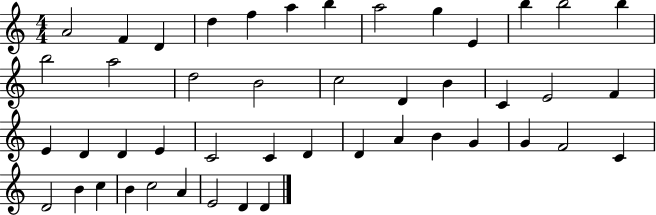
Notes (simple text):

A4/h F4/q D4/q D5/q F5/q A5/q B5/q A5/h G5/q E4/q B5/q B5/h B5/q B5/h A5/h D5/h B4/h C5/h D4/q B4/q C4/q E4/h F4/q E4/q D4/q D4/q E4/q C4/h C4/q D4/q D4/q A4/q B4/q G4/q G4/q F4/h C4/q D4/h B4/q C5/q B4/q C5/h A4/q E4/h D4/q D4/q